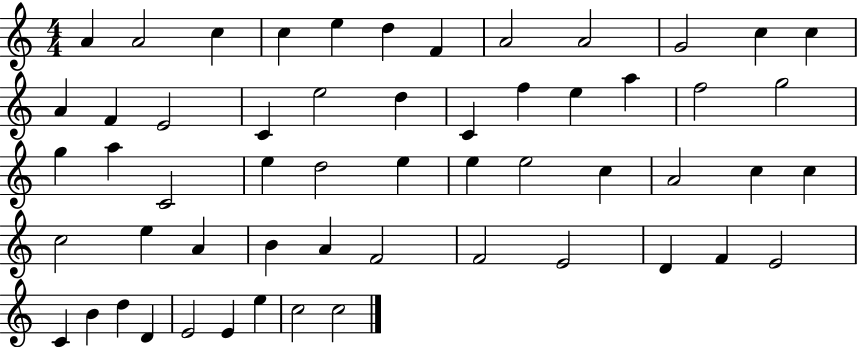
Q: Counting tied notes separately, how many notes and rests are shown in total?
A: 56